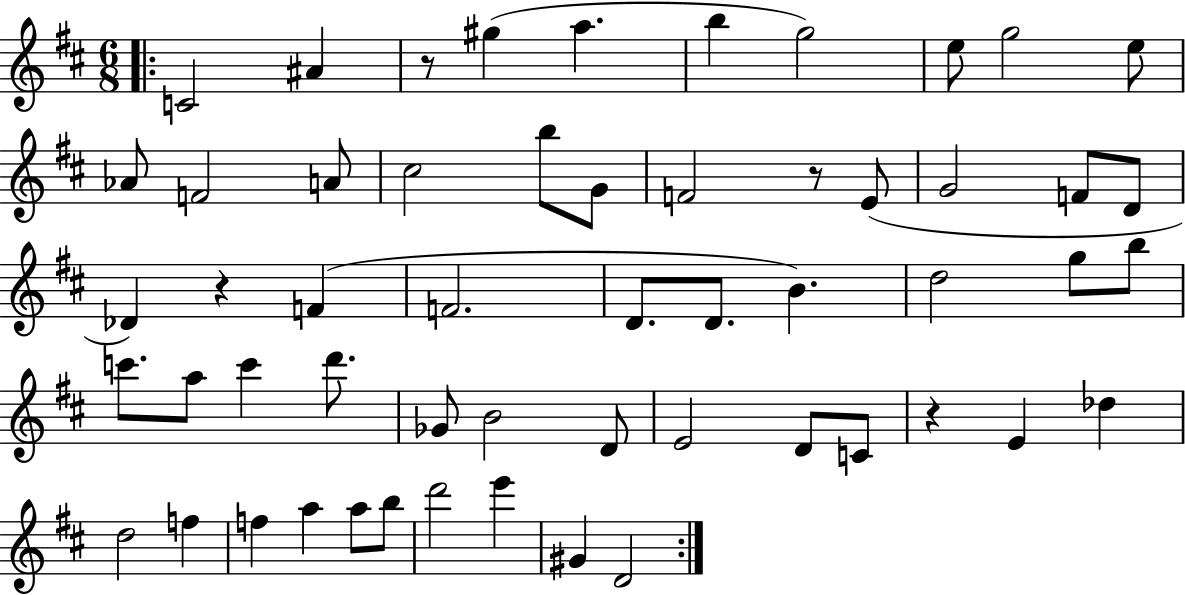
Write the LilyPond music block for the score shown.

{
  \clef treble
  \numericTimeSignature
  \time 6/8
  \key d \major
  \repeat volta 2 { \bar ".|:" c'2 ais'4 | r8 gis''4( a''4. | b''4 g''2) | e''8 g''2 e''8 | \break aes'8 f'2 a'8 | cis''2 b''8 g'8 | f'2 r8 e'8( | g'2 f'8 d'8 | \break des'4) r4 f'4( | f'2. | d'8. d'8. b'4.) | d''2 g''8 b''8 | \break c'''8. a''8 c'''4 d'''8. | ges'8 b'2 d'8 | e'2 d'8 c'8 | r4 e'4 des''4 | \break d''2 f''4 | f''4 a''4 a''8 b''8 | d'''2 e'''4 | gis'4 d'2 | \break }
}